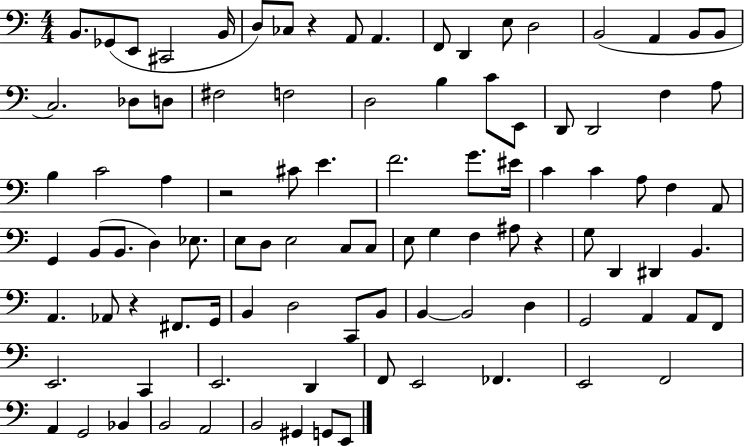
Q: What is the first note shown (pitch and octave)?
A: B2